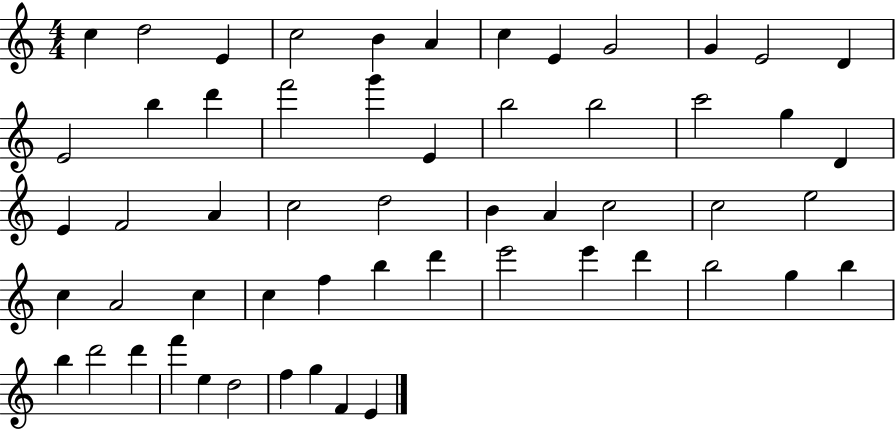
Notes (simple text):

C5/q D5/h E4/q C5/h B4/q A4/q C5/q E4/q G4/h G4/q E4/h D4/q E4/h B5/q D6/q F6/h G6/q E4/q B5/h B5/h C6/h G5/q D4/q E4/q F4/h A4/q C5/h D5/h B4/q A4/q C5/h C5/h E5/h C5/q A4/h C5/q C5/q F5/q B5/q D6/q E6/h E6/q D6/q B5/h G5/q B5/q B5/q D6/h D6/q F6/q E5/q D5/h F5/q G5/q F4/q E4/q